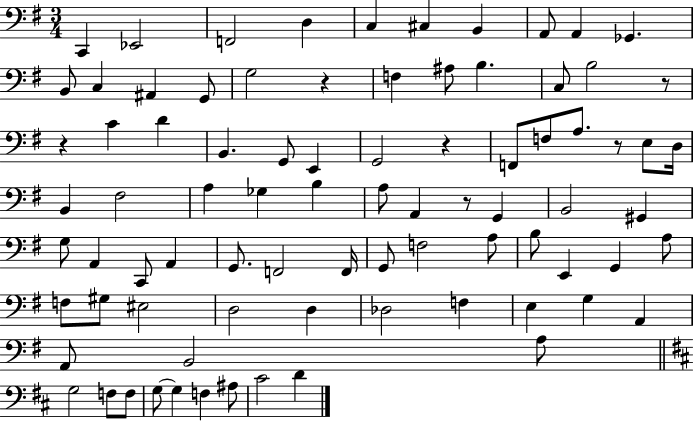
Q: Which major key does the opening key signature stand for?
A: G major